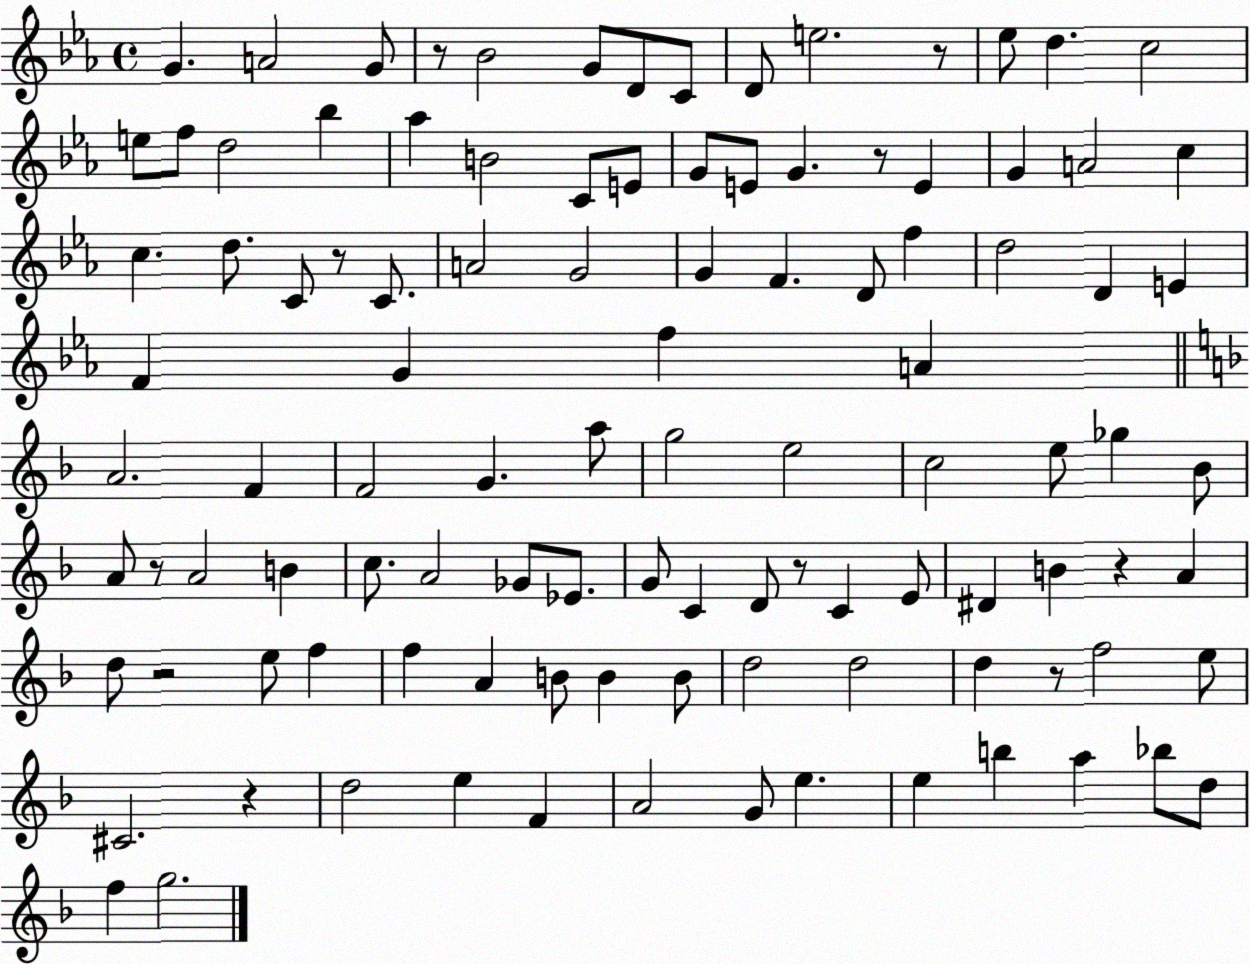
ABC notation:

X:1
T:
M:C
L:1/8
K:Eb
G3 =A4 G | z B4 G D C | D =e6 z | e d3 c4 |
=e f d4 b2 | a2 =B4 C =E | G =E G3 z =E2 | G2 =A4 c2 |
c3 d3/2 C z C3/2 | =A4 G4 | G2 F3 D f2 | d4 D2 =E2 |
F2 G2 f2 =A2 ||
K:F
A6 F2 | F4 G3 a | g4 e4 | c4 e _g2 B |
A z A4 =B2 | c3/2 A4 _G _E3/2 | G C2 D z C2 E | ^D2 =B2 z2 A2 |
d z4 e f2 | f2 A2 =B =B2 =B | d4 d4 | d2 z f4 e |
^C6 z2 | d4 e2 F2 | A4 G e3 | e2 =b2 a2 _b d |
f2 g6 |]